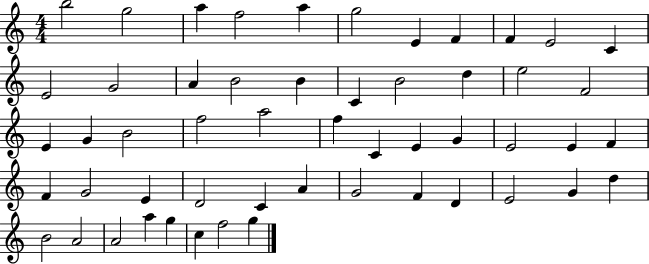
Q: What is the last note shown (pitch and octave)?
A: G5